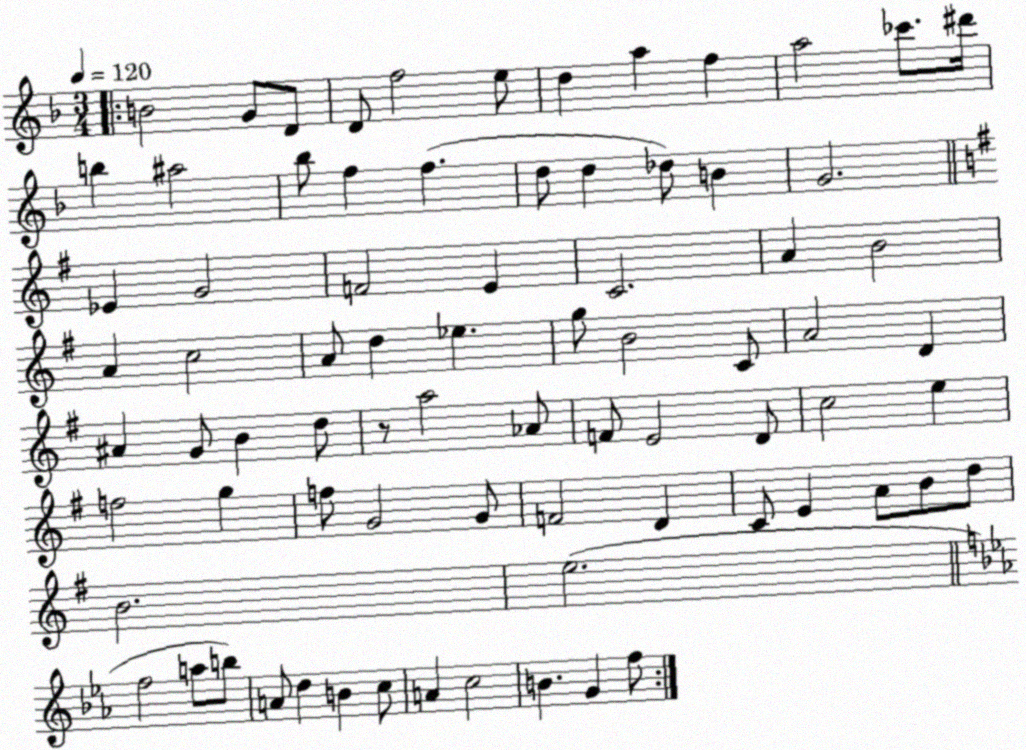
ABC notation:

X:1
T:
M:3/4
L:1/8
Q:1/4=120
K:F
|: =B4 G D | D f4 e | d2 a2 f2 | a4 _c'3/2 ^d'/2 |
=b2 ^a4 | b f2 (f3 | d d2 _d) =B2 | G6 ||
K:G
_E2 G4 | =F4 E2 | C6 | A2 B4 |
A2 c4 | A d2 _e3 | g B4 C | A4 D2 |
^A2 G B2 d | z a4 _A | =F E4 D | c4 e2 |
=f4 g2 | =f G4 G | =F4 D2 | C E2 A B d |
B6 | (e6 ||
K:Eb
f4 =a =b) | =A d2 =B2 c | =A2 c4 | =B3 G2 f :|